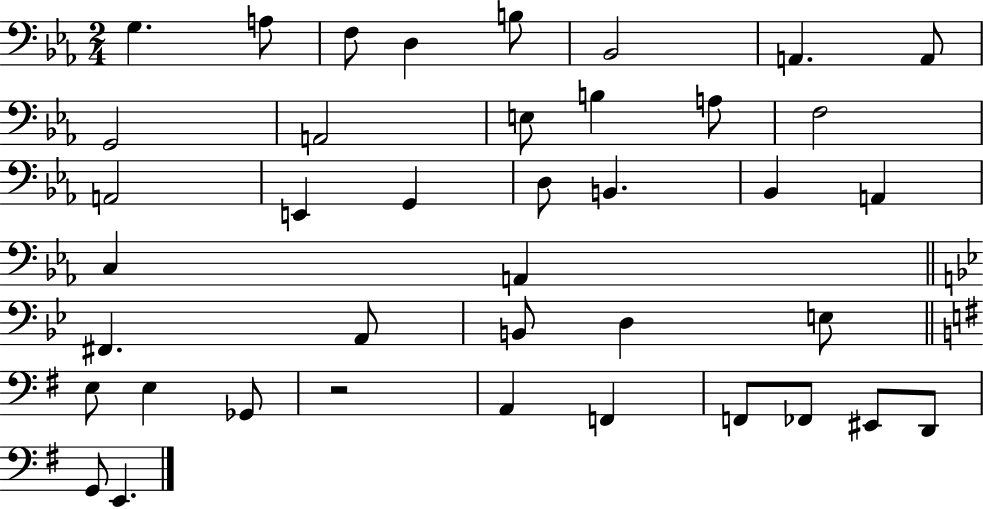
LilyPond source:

{
  \clef bass
  \numericTimeSignature
  \time 2/4
  \key ees \major
  g4. a8 | f8 d4 b8 | bes,2 | a,4. a,8 | \break g,2 | a,2 | e8 b4 a8 | f2 | \break a,2 | e,4 g,4 | d8 b,4. | bes,4 a,4 | \break c4 a,4 | \bar "||" \break \key bes \major fis,4. a,8 | b,8 d4 e8 | \bar "||" \break \key g \major e8 e4 ges,8 | r2 | a,4 f,4 | f,8 fes,8 eis,8 d,8 | \break g,8 e,4. | \bar "|."
}